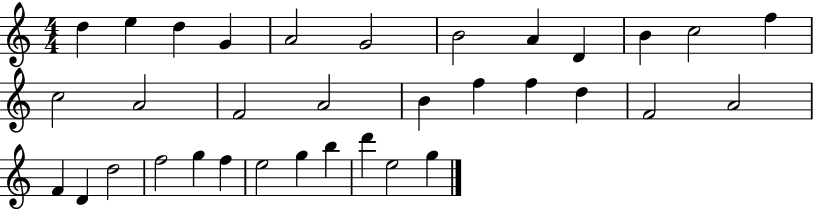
D5/q E5/q D5/q G4/q A4/h G4/h B4/h A4/q D4/q B4/q C5/h F5/q C5/h A4/h F4/h A4/h B4/q F5/q F5/q D5/q F4/h A4/h F4/q D4/q D5/h F5/h G5/q F5/q E5/h G5/q B5/q D6/q E5/h G5/q